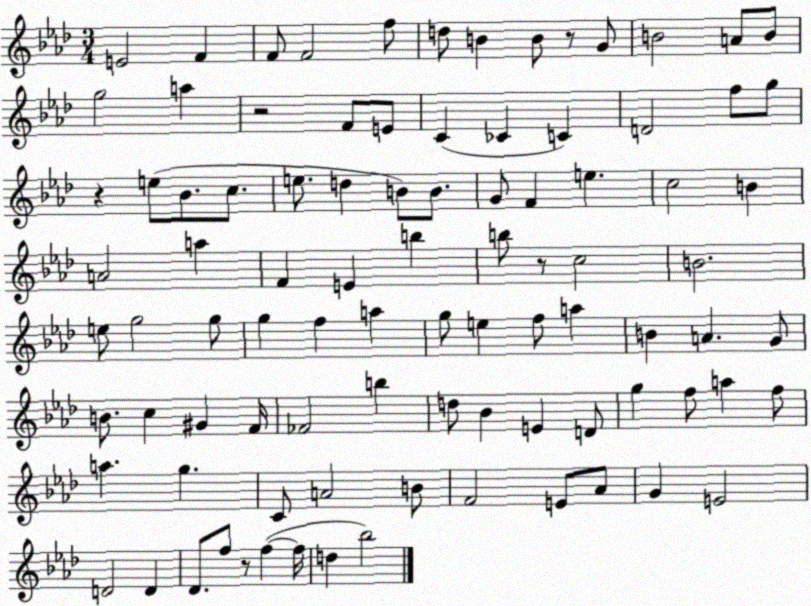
X:1
T:
M:3/4
L:1/8
K:Ab
=E4 F2 | F F4 f | =d =B2 =B z G | =B4 =A =B |
g4 =a2 | z4 F =E | (C2 _C2 =C2) | =D4 f g |
z2 (=e B3/2 c3/2 | =e3/2 =d2 =B) =B3/2 | G F2 =e3 | c4 =B2 |
=A4 =a2 | F2 =E2 =b2 | =b z c4 | =B6 |
=e g4 g | g2 f2 =a2 | g =e2 f =a2 | =B2 =A3 G |
=B3/2 c2 ^G2 F/2 | _F4 =b2 | =d B2 =E2 =D | g2 f =a2 f |
=a3 g3 | C =A4 =B | F4 =E A | G2 =E4 |
=D4 =D2 | D3/2 f z (f2- f/2 | =d2 b4) |]